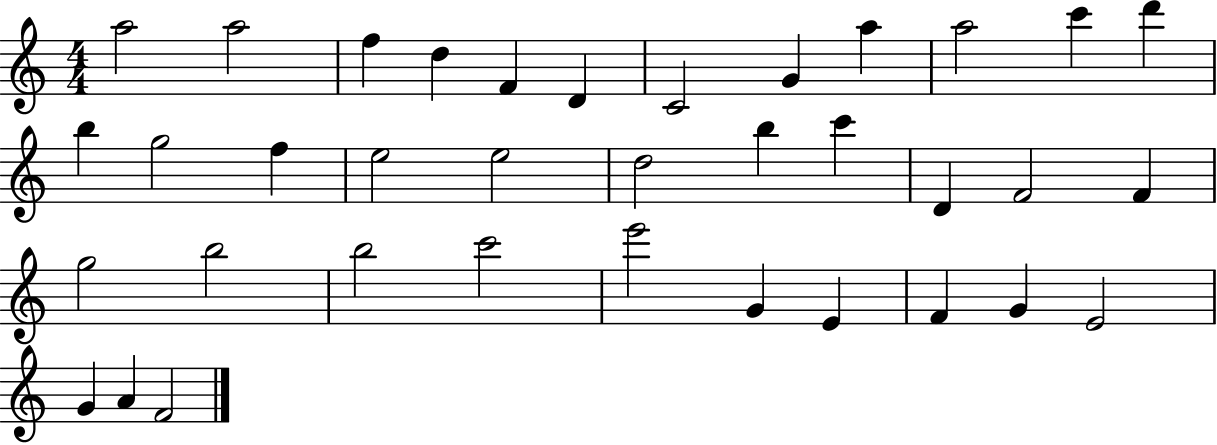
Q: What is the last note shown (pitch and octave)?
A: F4